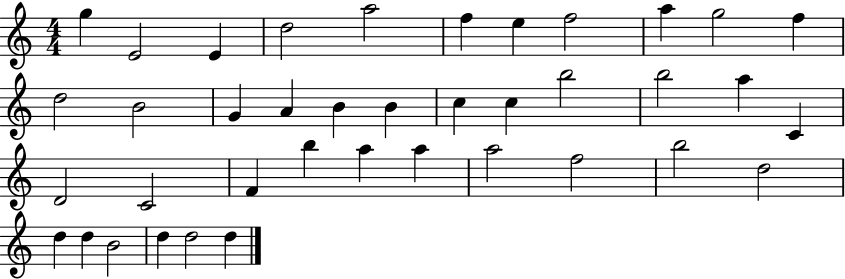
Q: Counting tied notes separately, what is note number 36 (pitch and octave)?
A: B4